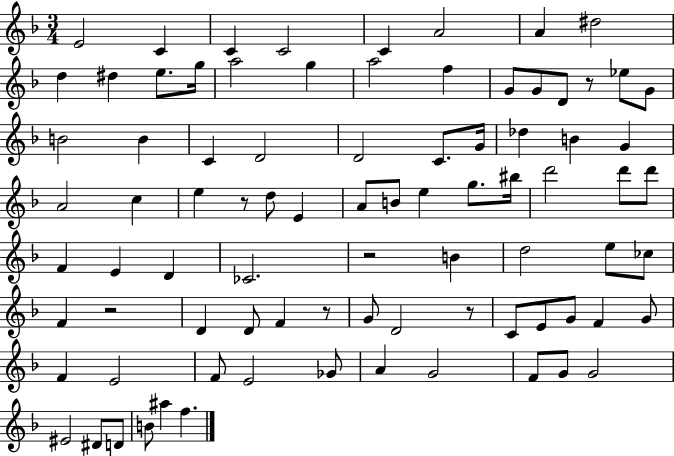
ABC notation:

X:1
T:
M:3/4
L:1/8
K:F
E4 C2 | C2 C4 | C2 A4 | A2 ^d4 |
d2 ^d2 e3/2 g/2 | a4 g2 | a4 f2 | G G D z _e G |
=B4 =B2 | C2 D4 | D4 C3/2 G/2 | _d2 =B2 G2 |
A4 c2 | e2 z d E2 | A =B e2 g3/2 ^b/2 | d'4 d' d' |
F2 E2 D2 | _C6 | z4 =B2 | d4 e _c |
F2 z4 | D2 D F2 z | G D4 z | C E G F2 G |
F2 E4 | F E4 _G | A2 G4 | F G G4 |
^E4 ^D =D | =B ^a2 f3 |]